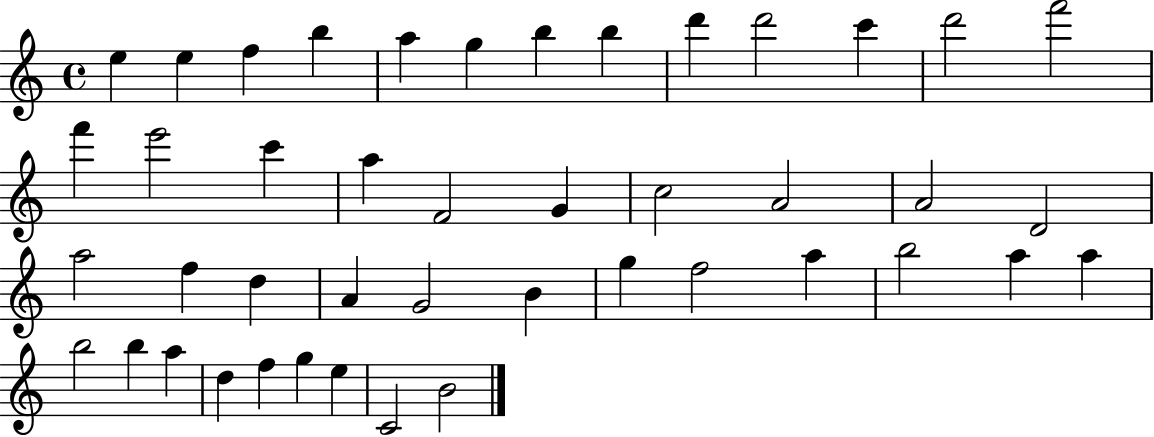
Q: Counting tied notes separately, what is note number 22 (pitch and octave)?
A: A4